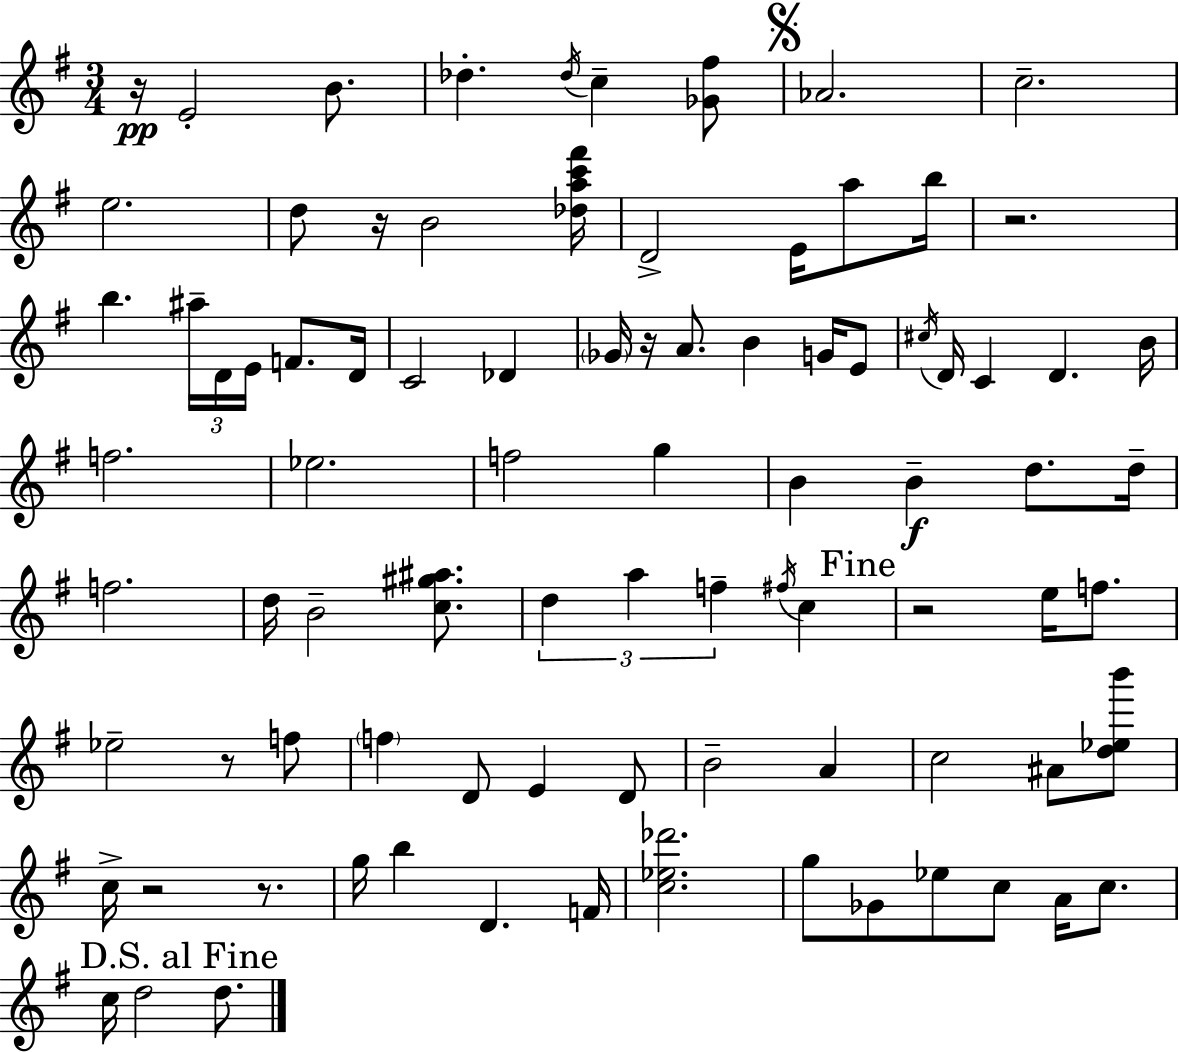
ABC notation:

X:1
T:
M:3/4
L:1/8
K:G
!pp!z/2 .E4 B3/2 | ._d3 {/_d/2} !tenuto!c2 [_Gf] !segno!| _A6 | !tenuto!c6 |
e6 | d z/2 B4 [_dac'f']/2 | !accent!D4 E/2 a b/2 | z6 |
b3 (3!tenuto!^a/2 D/2 E/2 =F3/2 D/2 | C4 _D2 | _G/2 z/2 A3/2 B2 =G/2 E | {/^c/2} D/2 =C2 D3 B/2 |
=f6 | _e6 | =f4 g2 | B2 !f!!tenuto!B2 d3/2 !tenuto!d/2 |
=f6 | d/2 !tenuto!B4 [c^g^a]3/2 | (3d2 a2 !tenuto!=f2 {/^f/2} c2 "^Fine"| z4 e/2 =f3/2 |
!tenuto!_e4 z =f | =f2 D E2 D | !tenuto!B4 A2 | c4 ^A [d_eb'] |
!accent!c/2 z4 z3/2 | g/2 b2 D3 =F/2 | [c_e_d']6 | g _G _e c A/2 c3/2 |
c/2 d4 d3/2 "^D.S. al Fine"|]